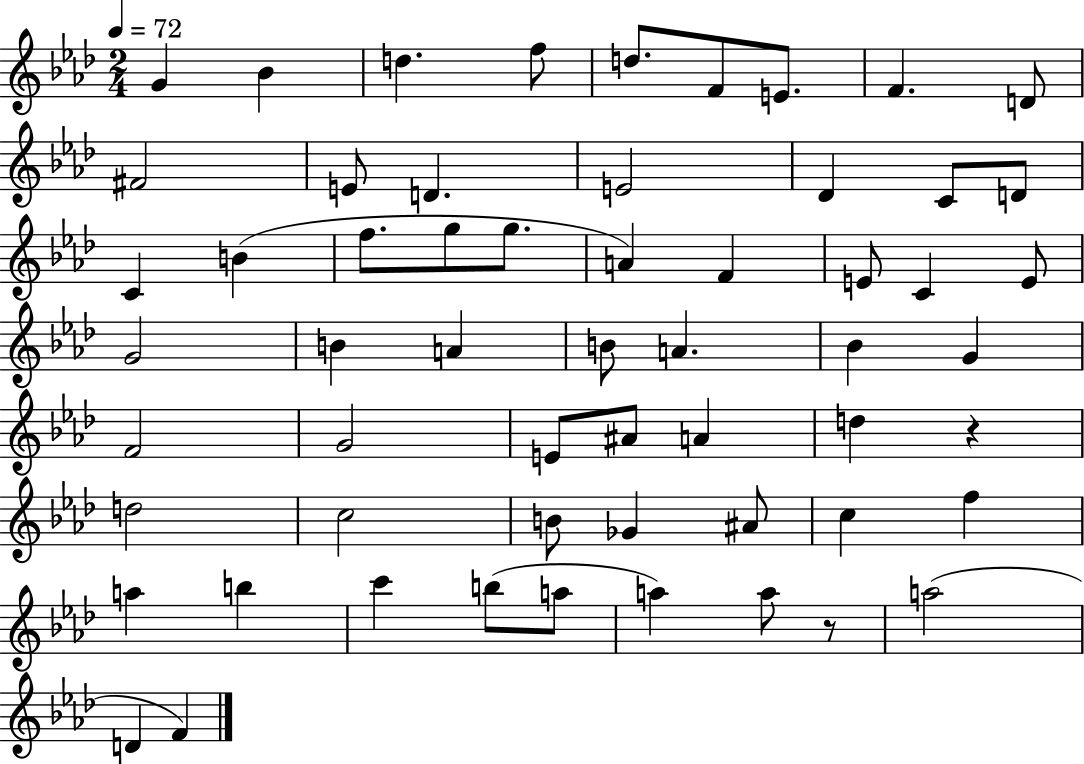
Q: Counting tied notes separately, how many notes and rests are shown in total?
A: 58